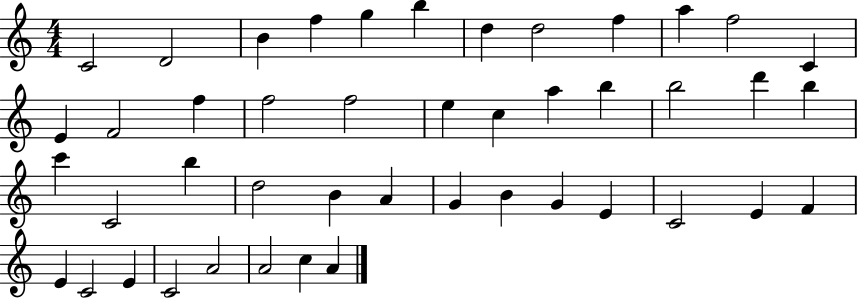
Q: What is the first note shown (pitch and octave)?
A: C4